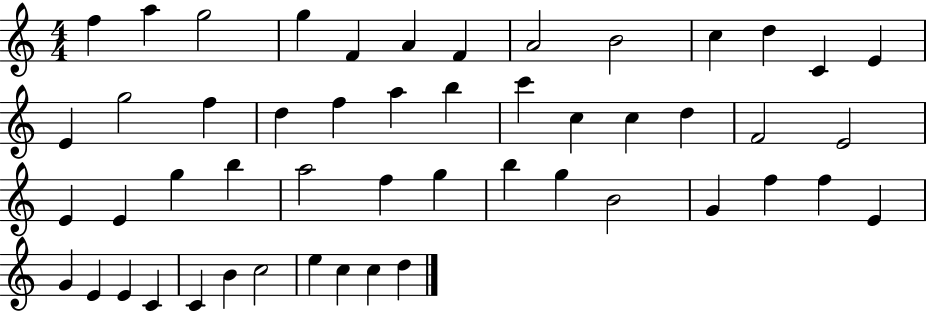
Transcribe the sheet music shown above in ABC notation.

X:1
T:
M:4/4
L:1/8
K:C
f2 a2 g4 | g2 F2 A2 F2 | A4 B4 | c2 d2 C2 E2 |
E2 g4 f2 | d2 f2 a2 b2 | c'2 c2 c2 d2 | F4 E4 |
E2 E2 g2 b2 | a4 f2 g2 | b2 g2 B4 | G2 f2 f2 E2 |
G2 E2 E2 C2 | C2 B2 c4 | e2 c2 c2 d2 |]